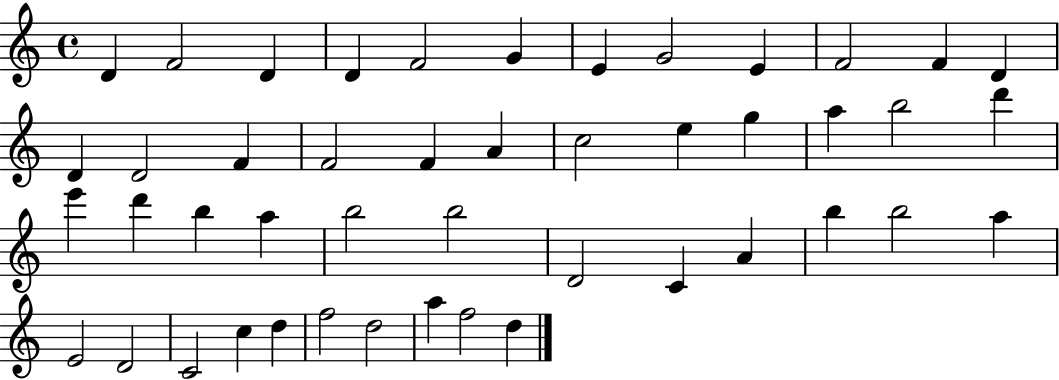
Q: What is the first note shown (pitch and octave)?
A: D4